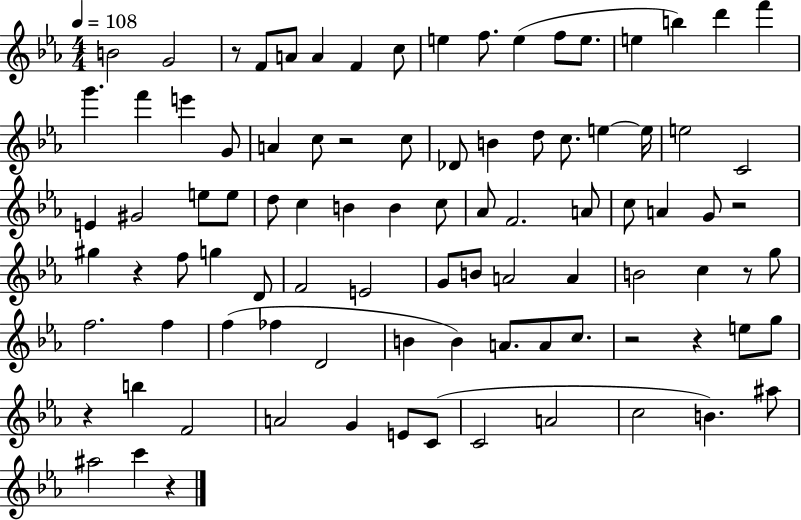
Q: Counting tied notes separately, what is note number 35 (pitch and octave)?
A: E5